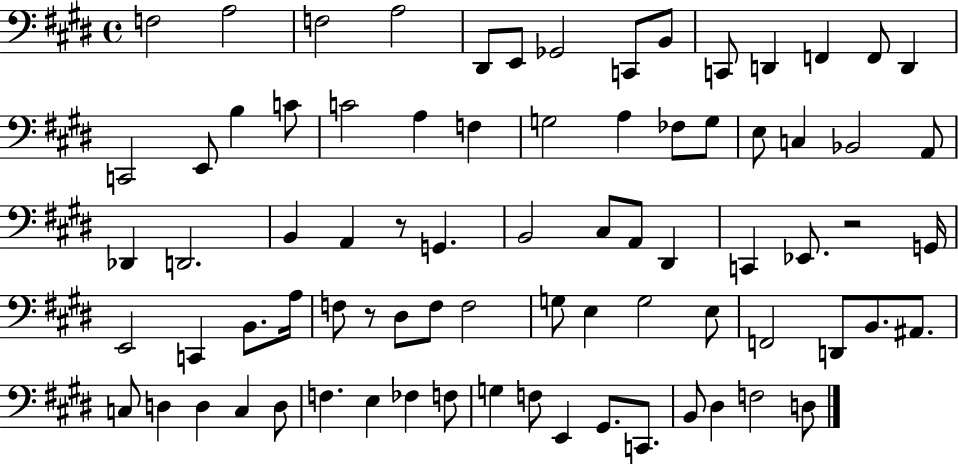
F3/h A3/h F3/h A3/h D#2/e E2/e Gb2/h C2/e B2/e C2/e D2/q F2/q F2/e D2/q C2/h E2/e B3/q C4/e C4/h A3/q F3/q G3/h A3/q Fb3/e G3/e E3/e C3/q Bb2/h A2/e Db2/q D2/h. B2/q A2/q R/e G2/q. B2/h C#3/e A2/e D#2/q C2/q Eb2/e. R/h G2/s E2/h C2/q B2/e. A3/s F3/e R/e D#3/e F3/e F3/h G3/e E3/q G3/h E3/e F2/h D2/e B2/e. A#2/e. C3/e D3/q D3/q C3/q D3/e F3/q. E3/q Fb3/q F3/e G3/q F3/e E2/q G#2/e. C2/e. B2/e D#3/q F3/h D3/e